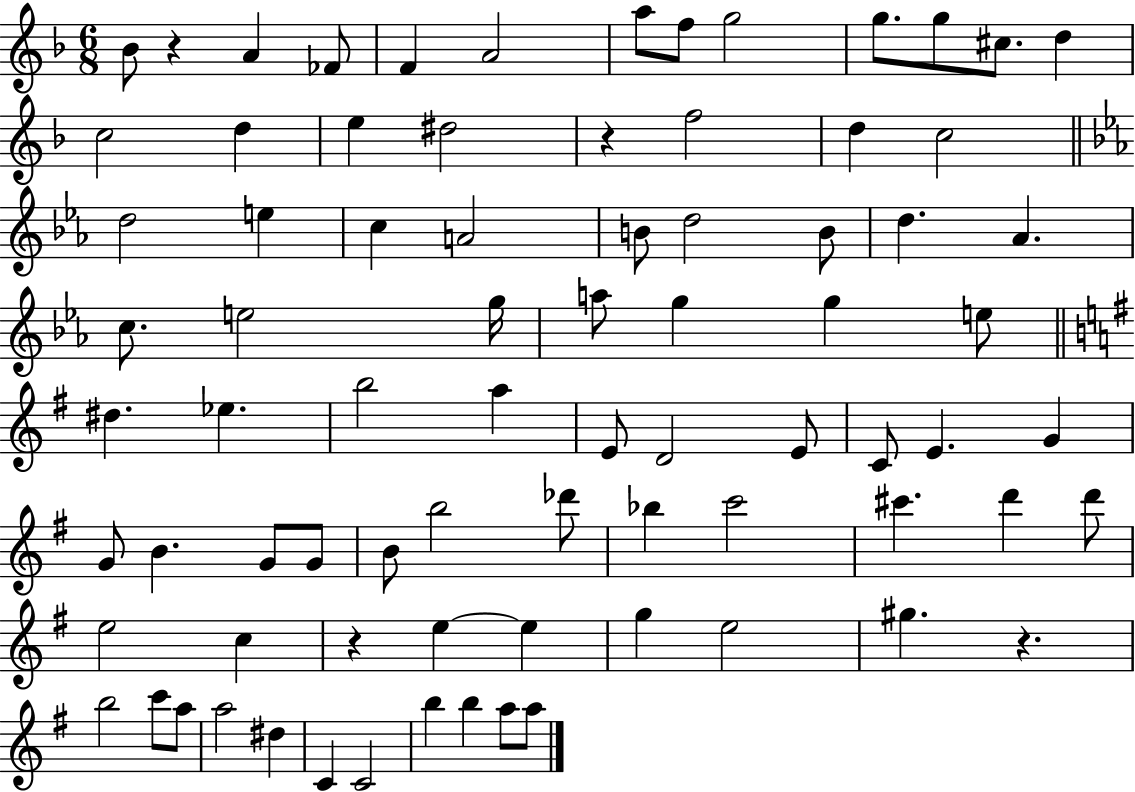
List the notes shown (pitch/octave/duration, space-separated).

Bb4/e R/q A4/q Fb4/e F4/q A4/h A5/e F5/e G5/h G5/e. G5/e C#5/e. D5/q C5/h D5/q E5/q D#5/h R/q F5/h D5/q C5/h D5/h E5/q C5/q A4/h B4/e D5/h B4/e D5/q. Ab4/q. C5/e. E5/h G5/s A5/e G5/q G5/q E5/e D#5/q. Eb5/q. B5/h A5/q E4/e D4/h E4/e C4/e E4/q. G4/q G4/e B4/q. G4/e G4/e B4/e B5/h Db6/e Bb5/q C6/h C#6/q. D6/q D6/e E5/h C5/q R/q E5/q E5/q G5/q E5/h G#5/q. R/q. B5/h C6/e A5/e A5/h D#5/q C4/q C4/h B5/q B5/q A5/e A5/e